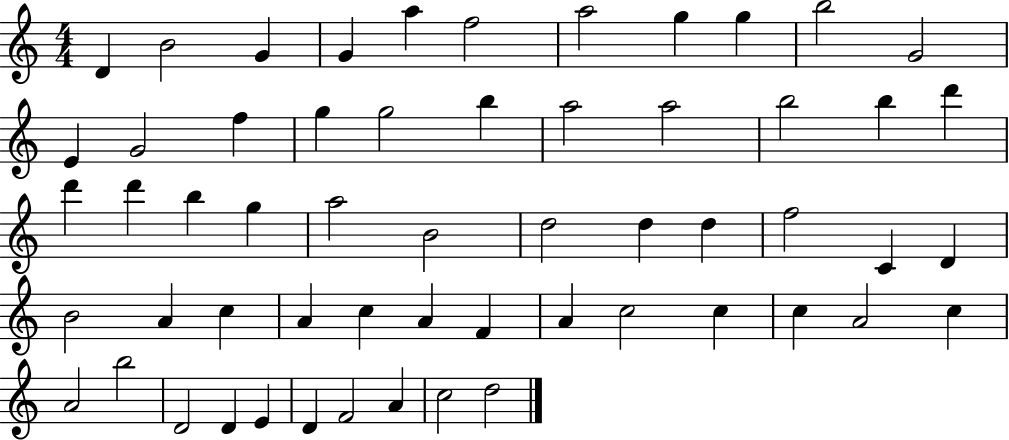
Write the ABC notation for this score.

X:1
T:
M:4/4
L:1/8
K:C
D2 B4 G2 | G2 a2 f4 | a4 g2 g2 | b4 G4 |
E2 G4 f2 | g2 g4 b2 | a4 a4 | b4 b2 d'2 |
d'2 d'2 b2 g2 | a4 B4 | d4 d2 d2 | f4 C2 D2 |
B4 A2 c2 | A2 c2 A2 F2 | A2 c4 c2 | c2 A4 c2 |
A4 b4 | D4 D2 E2 | D2 F4 A2 | c4 d4 |]